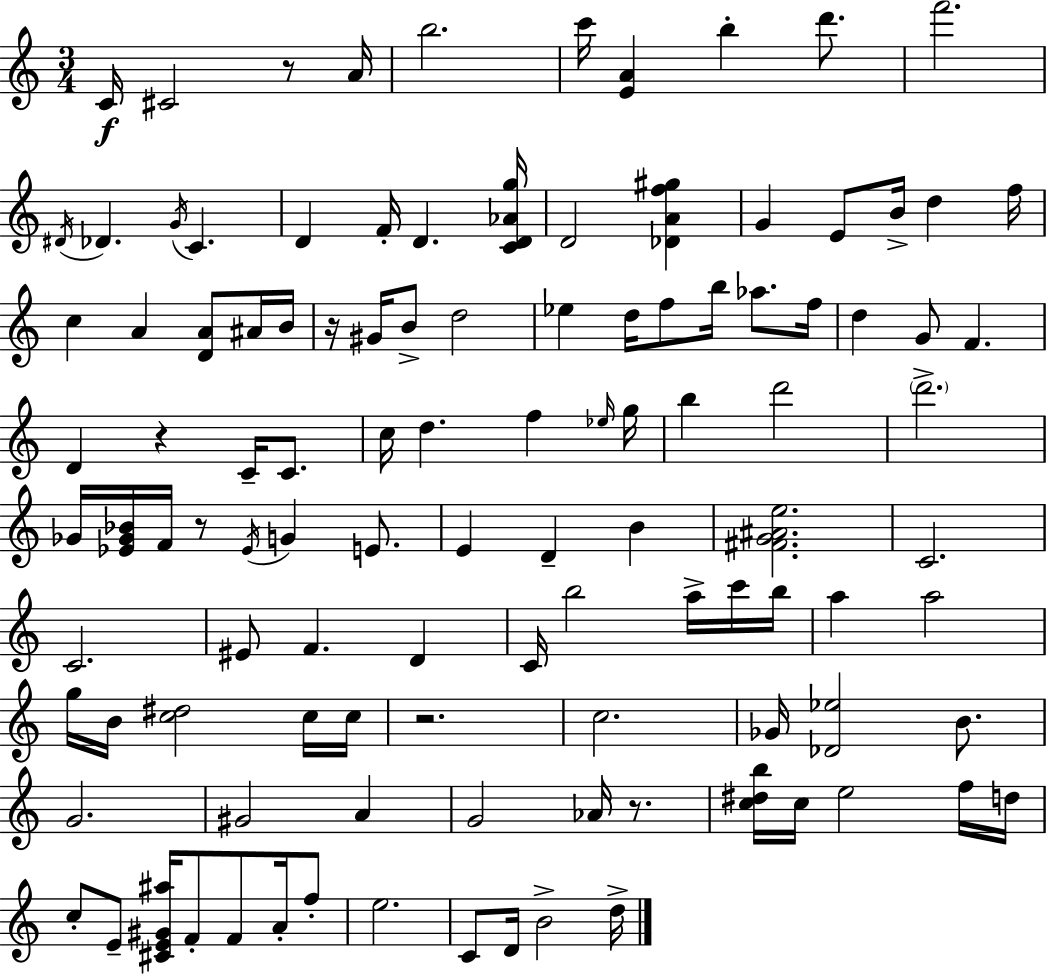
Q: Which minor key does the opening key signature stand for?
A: A minor